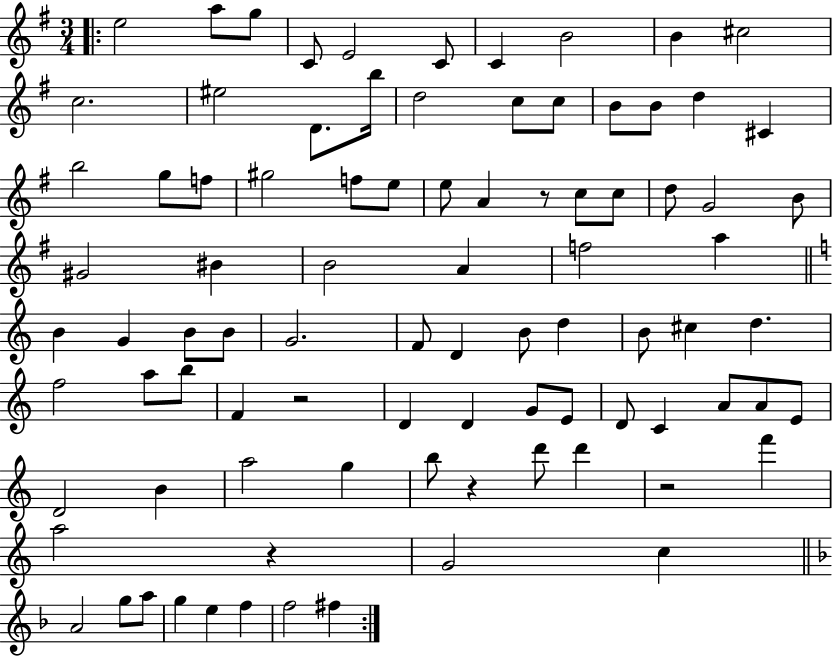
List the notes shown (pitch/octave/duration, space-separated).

E5/h A5/e G5/e C4/e E4/h C4/e C4/q B4/h B4/q C#5/h C5/h. E#5/h D4/e. B5/s D5/h C5/e C5/e B4/e B4/e D5/q C#4/q B5/h G5/e F5/e G#5/h F5/e E5/e E5/e A4/q R/e C5/e C5/e D5/e G4/h B4/e G#4/h B#4/q B4/h A4/q F5/h A5/q B4/q G4/q B4/e B4/e G4/h. F4/e D4/q B4/e D5/q B4/e C#5/q D5/q. F5/h A5/e B5/e F4/q R/h D4/q D4/q G4/e E4/e D4/e C4/q A4/e A4/e E4/e D4/h B4/q A5/h G5/q B5/e R/q D6/e D6/q R/h F6/q A5/h R/q G4/h C5/q A4/h G5/e A5/e G5/q E5/q F5/q F5/h F#5/q